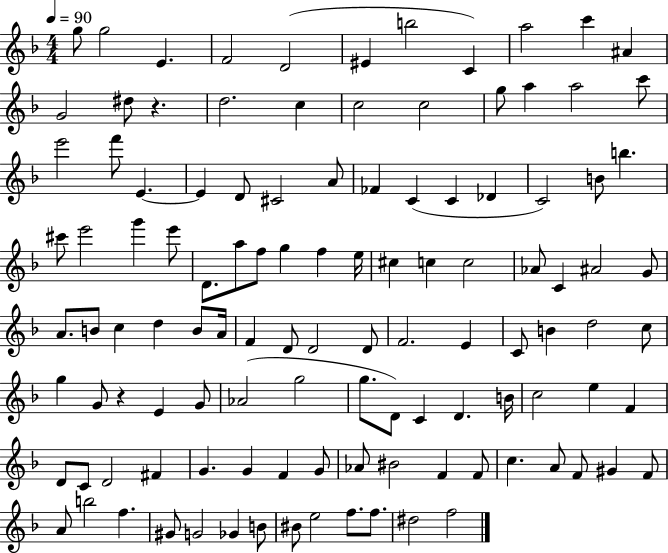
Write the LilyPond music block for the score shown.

{
  \clef treble
  \numericTimeSignature
  \time 4/4
  \key f \major
  \tempo 4 = 90
  g''8 g''2 e'4. | f'2 d'2( | eis'4 b''2 c'4) | a''2 c'''4 ais'4 | \break g'2 dis''8 r4. | d''2. c''4 | c''2 c''2 | g''8 a''4 a''2 c'''8 | \break e'''2 f'''8 e'4.~ | e'4 d'8 cis'2 a'8 | fes'4 c'4( c'4 des'4 | c'2) b'8 b''4. | \break cis'''8 e'''2 g'''4 e'''8 | d'8. a''8 f''8 g''4 f''4 e''16 | cis''4 c''4 c''2 | aes'8 c'4 ais'2 g'8 | \break a'8. b'8 c''4 d''4 b'8 a'16 | f'4 d'8 d'2 d'8 | f'2. e'4 | c'8 b'4 d''2 c''8 | \break g''4 g'8 r4 e'4 g'8 | aes'2( g''2 | g''8. d'8) c'4 d'4. b'16 | c''2 e''4 f'4 | \break d'8 c'8 d'2 fis'4 | g'4. g'4 f'4 g'8 | aes'8 bis'2 f'4 f'8 | c''4. a'8 f'8 gis'4 f'8 | \break a'8 b''2 f''4. | gis'8 g'2 ges'4 b'8 | bis'8 e''2 f''8. f''8. | dis''2 f''2 | \break \bar "|."
}